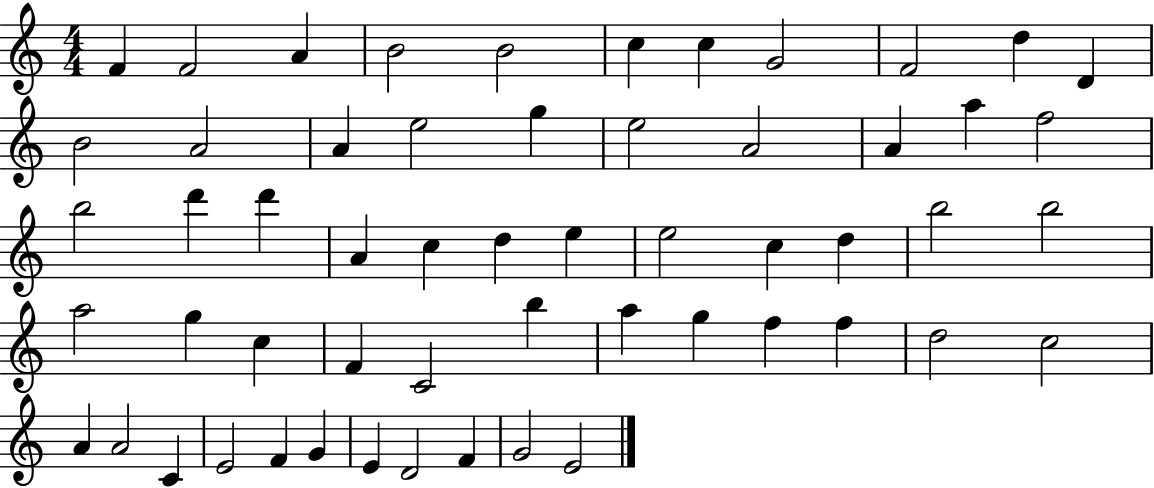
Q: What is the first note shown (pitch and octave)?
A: F4